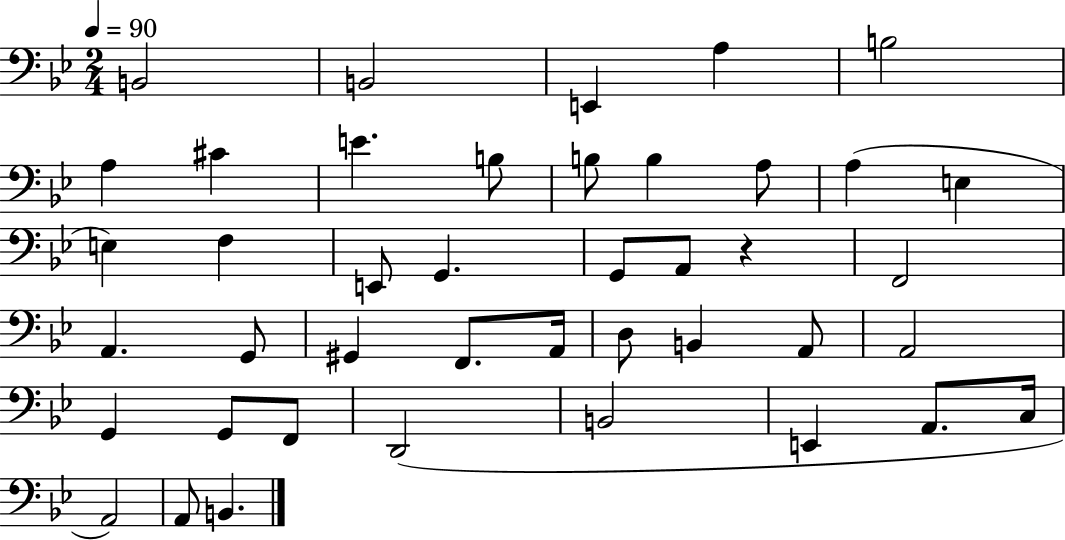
B2/h B2/h E2/q A3/q B3/h A3/q C#4/q E4/q. B3/e B3/e B3/q A3/e A3/q E3/q E3/q F3/q E2/e G2/q. G2/e A2/e R/q F2/h A2/q. G2/e G#2/q F2/e. A2/s D3/e B2/q A2/e A2/h G2/q G2/e F2/e D2/h B2/h E2/q A2/e. C3/s A2/h A2/e B2/q.